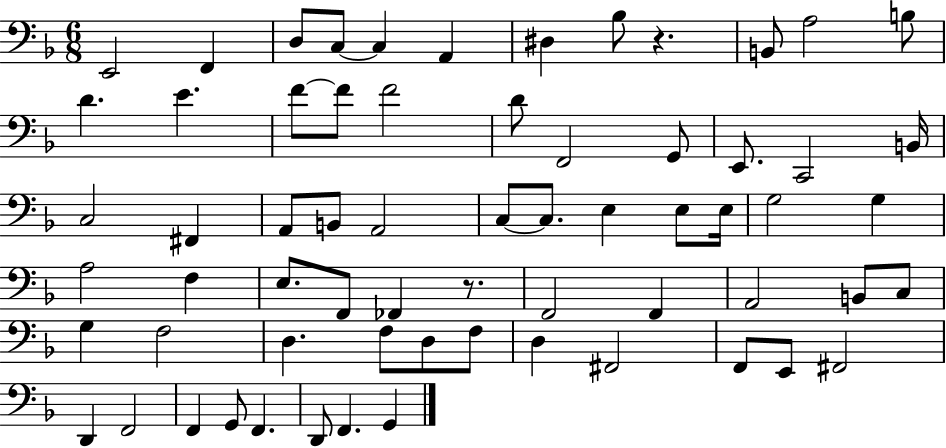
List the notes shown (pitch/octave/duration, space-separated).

E2/h F2/q D3/e C3/e C3/q A2/q D#3/q Bb3/e R/q. B2/e A3/h B3/e D4/q. E4/q. F4/e F4/e F4/h D4/e F2/h G2/e E2/e. C2/h B2/s C3/h F#2/q A2/e B2/e A2/h C3/e C3/e. E3/q E3/e E3/s G3/h G3/q A3/h F3/q E3/e. F2/e Fb2/q R/e. F2/h F2/q A2/h B2/e C3/e G3/q F3/h D3/q. F3/e D3/e F3/e D3/q F#2/h F2/e E2/e F#2/h D2/q F2/h F2/q G2/e F2/q. D2/e F2/q. G2/q